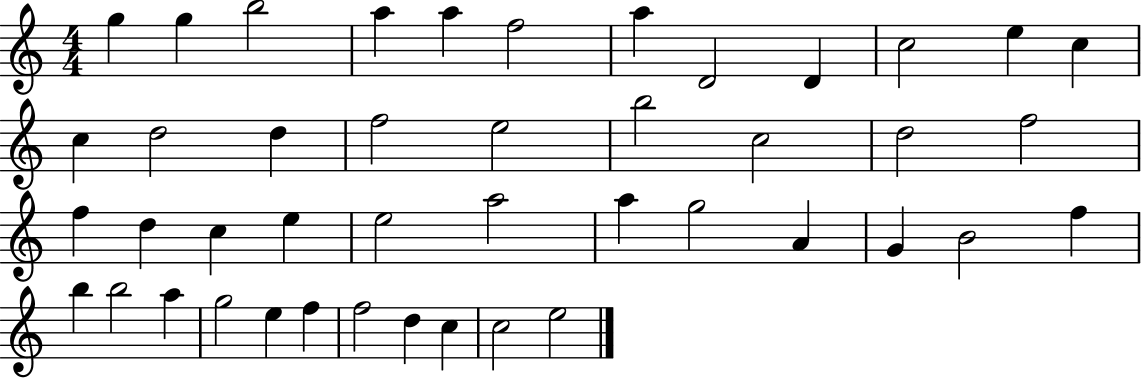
{
  \clef treble
  \numericTimeSignature
  \time 4/4
  \key c \major
  g''4 g''4 b''2 | a''4 a''4 f''2 | a''4 d'2 d'4 | c''2 e''4 c''4 | \break c''4 d''2 d''4 | f''2 e''2 | b''2 c''2 | d''2 f''2 | \break f''4 d''4 c''4 e''4 | e''2 a''2 | a''4 g''2 a'4 | g'4 b'2 f''4 | \break b''4 b''2 a''4 | g''2 e''4 f''4 | f''2 d''4 c''4 | c''2 e''2 | \break \bar "|."
}